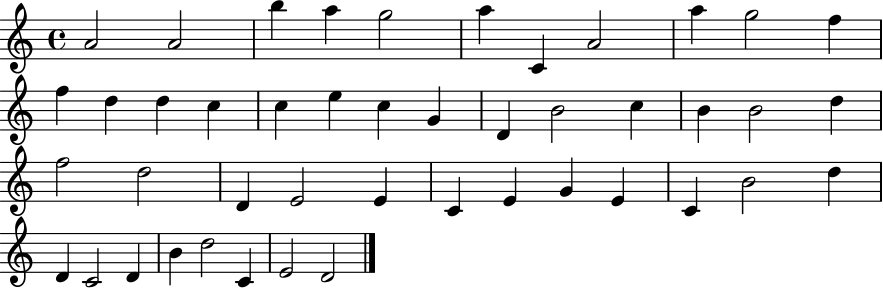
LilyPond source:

{
  \clef treble
  \time 4/4
  \defaultTimeSignature
  \key c \major
  a'2 a'2 | b''4 a''4 g''2 | a''4 c'4 a'2 | a''4 g''2 f''4 | \break f''4 d''4 d''4 c''4 | c''4 e''4 c''4 g'4 | d'4 b'2 c''4 | b'4 b'2 d''4 | \break f''2 d''2 | d'4 e'2 e'4 | c'4 e'4 g'4 e'4 | c'4 b'2 d''4 | \break d'4 c'2 d'4 | b'4 d''2 c'4 | e'2 d'2 | \bar "|."
}